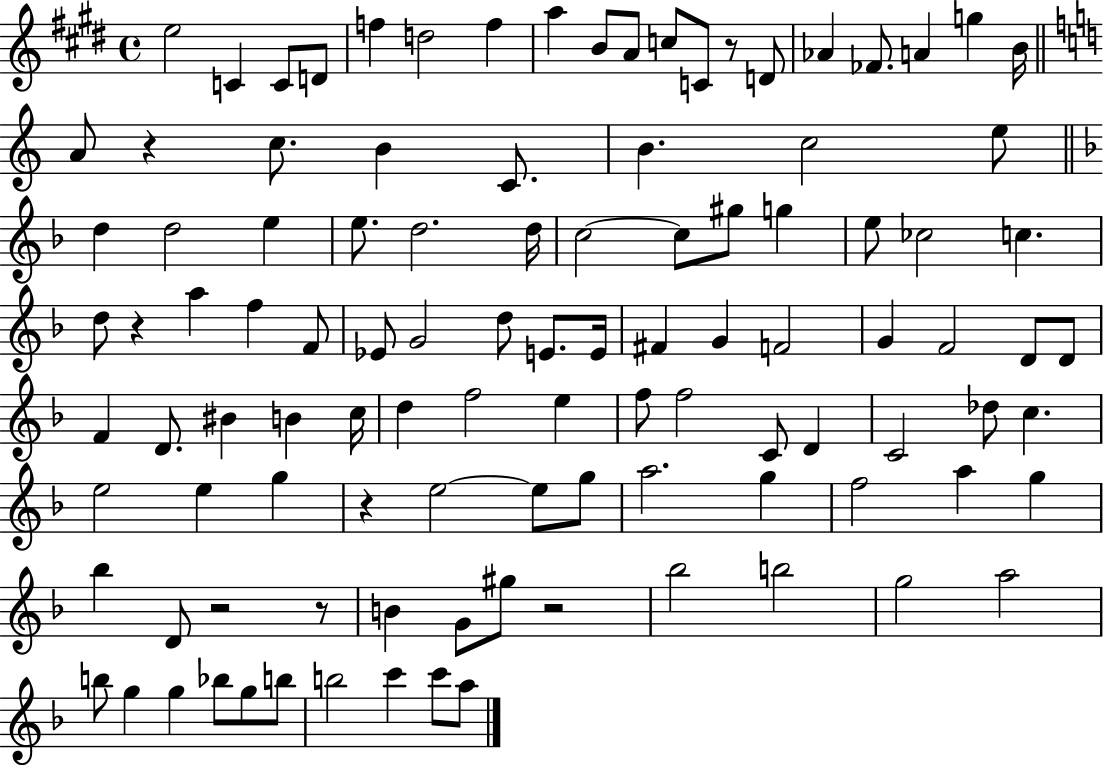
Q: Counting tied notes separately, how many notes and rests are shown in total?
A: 106